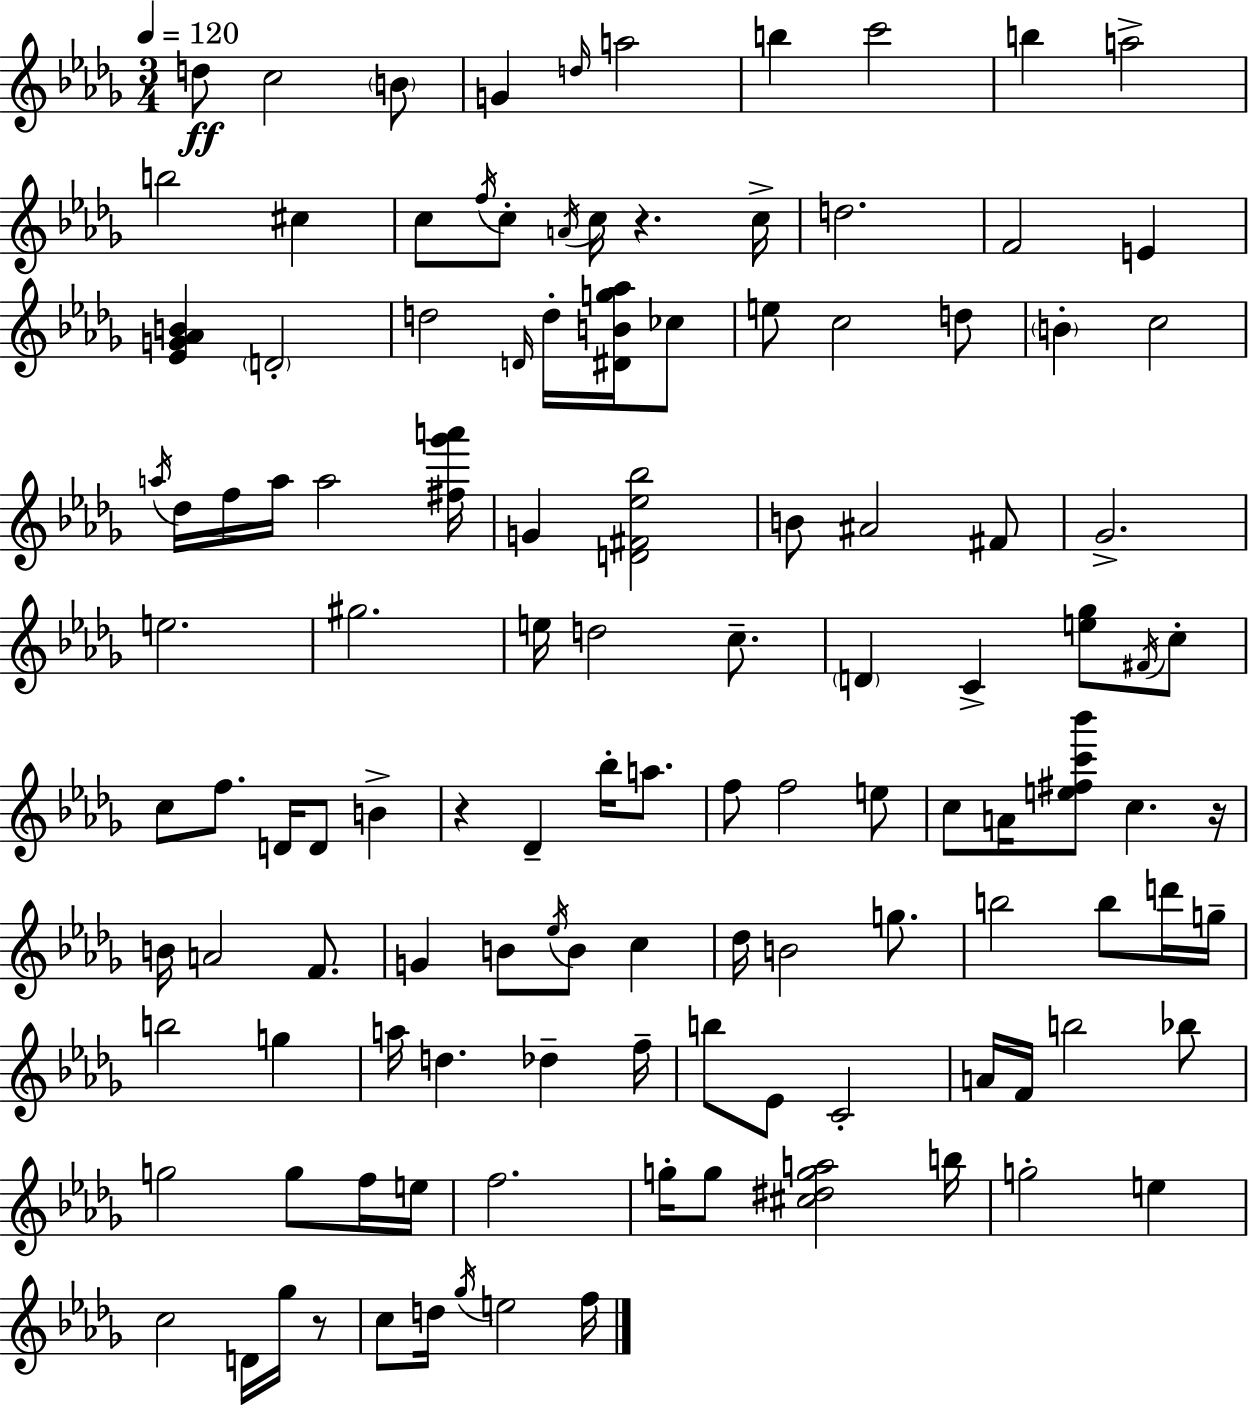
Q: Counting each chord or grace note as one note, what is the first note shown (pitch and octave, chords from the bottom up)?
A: D5